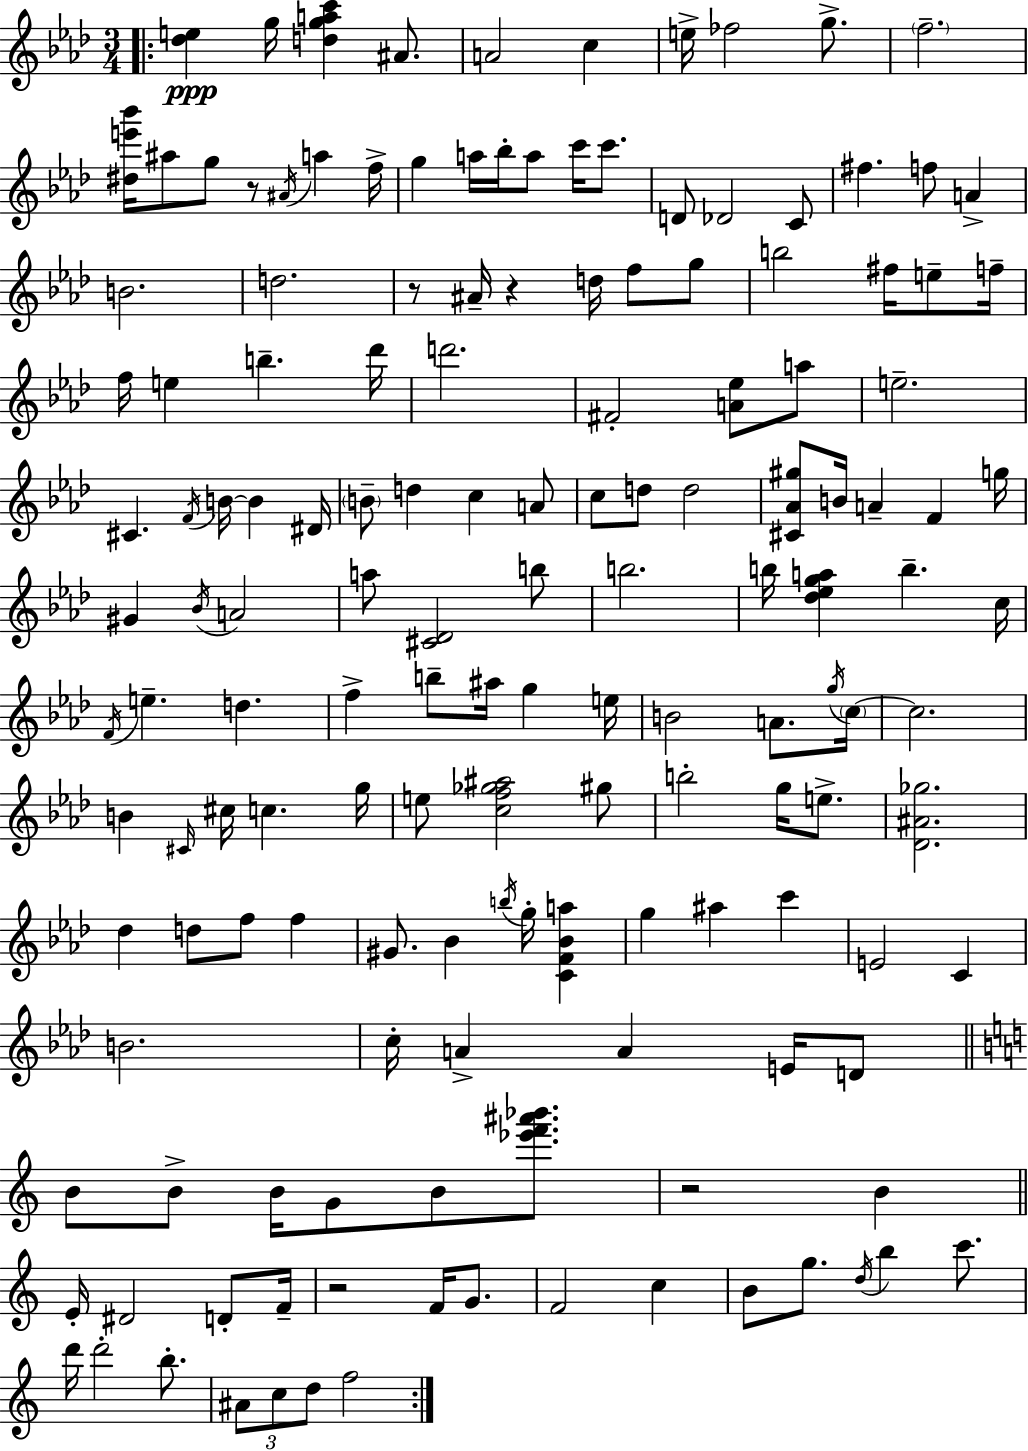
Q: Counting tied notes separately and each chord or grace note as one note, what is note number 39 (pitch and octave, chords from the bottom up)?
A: F5